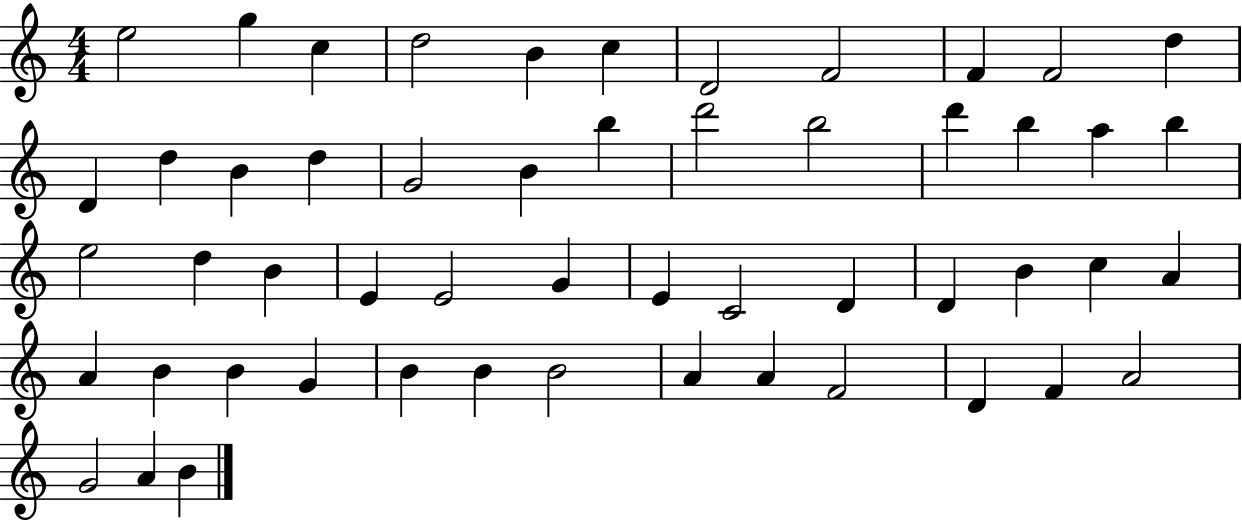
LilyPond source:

{
  \clef treble
  \numericTimeSignature
  \time 4/4
  \key c \major
  e''2 g''4 c''4 | d''2 b'4 c''4 | d'2 f'2 | f'4 f'2 d''4 | \break d'4 d''4 b'4 d''4 | g'2 b'4 b''4 | d'''2 b''2 | d'''4 b''4 a''4 b''4 | \break e''2 d''4 b'4 | e'4 e'2 g'4 | e'4 c'2 d'4 | d'4 b'4 c''4 a'4 | \break a'4 b'4 b'4 g'4 | b'4 b'4 b'2 | a'4 a'4 f'2 | d'4 f'4 a'2 | \break g'2 a'4 b'4 | \bar "|."
}